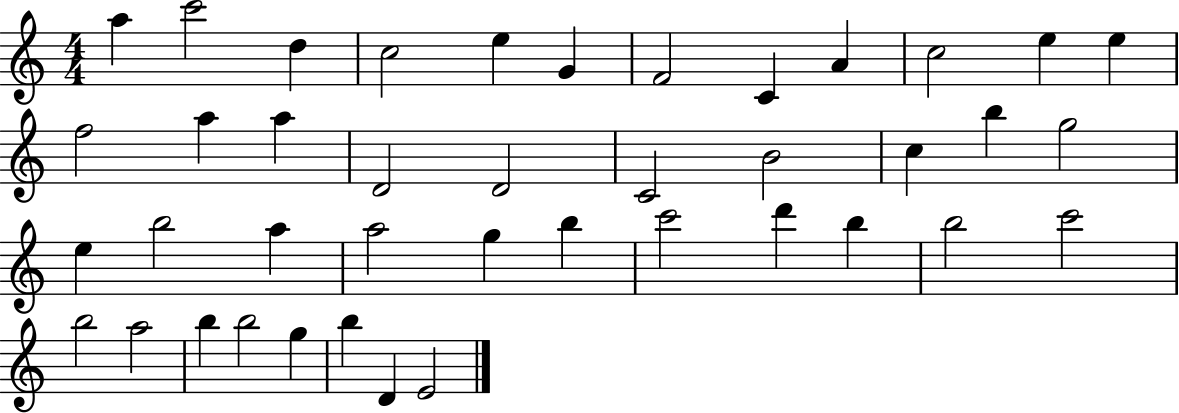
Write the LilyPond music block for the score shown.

{
  \clef treble
  \numericTimeSignature
  \time 4/4
  \key c \major
  a''4 c'''2 d''4 | c''2 e''4 g'4 | f'2 c'4 a'4 | c''2 e''4 e''4 | \break f''2 a''4 a''4 | d'2 d'2 | c'2 b'2 | c''4 b''4 g''2 | \break e''4 b''2 a''4 | a''2 g''4 b''4 | c'''2 d'''4 b''4 | b''2 c'''2 | \break b''2 a''2 | b''4 b''2 g''4 | b''4 d'4 e'2 | \bar "|."
}